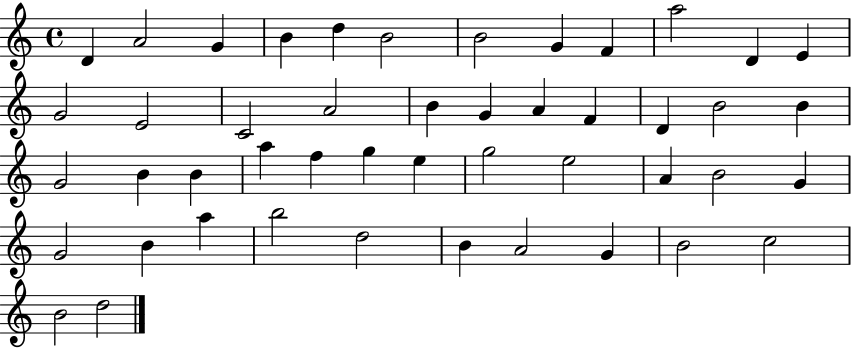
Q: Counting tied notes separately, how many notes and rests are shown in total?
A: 47